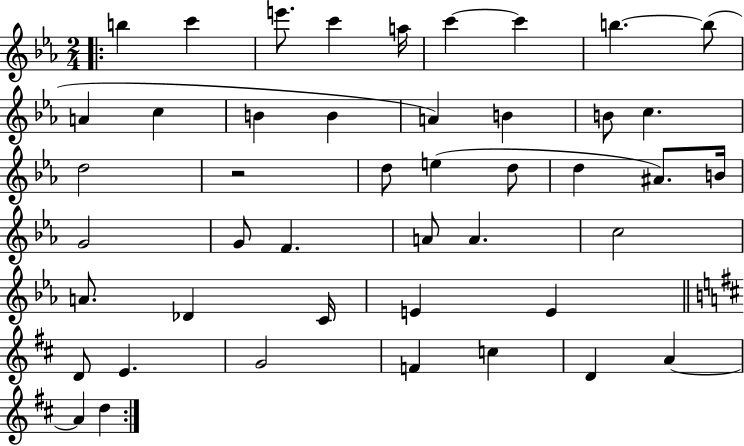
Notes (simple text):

B5/q C6/q E6/e. C6/q A5/s C6/q C6/q B5/q. B5/e A4/q C5/q B4/q B4/q A4/q B4/q B4/e C5/q. D5/h R/h D5/e E5/q D5/e D5/q A#4/e. B4/s G4/h G4/e F4/q. A4/e A4/q. C5/h A4/e. Db4/q C4/s E4/q E4/q D4/e E4/q. G4/h F4/q C5/q D4/q A4/q A4/q D5/q